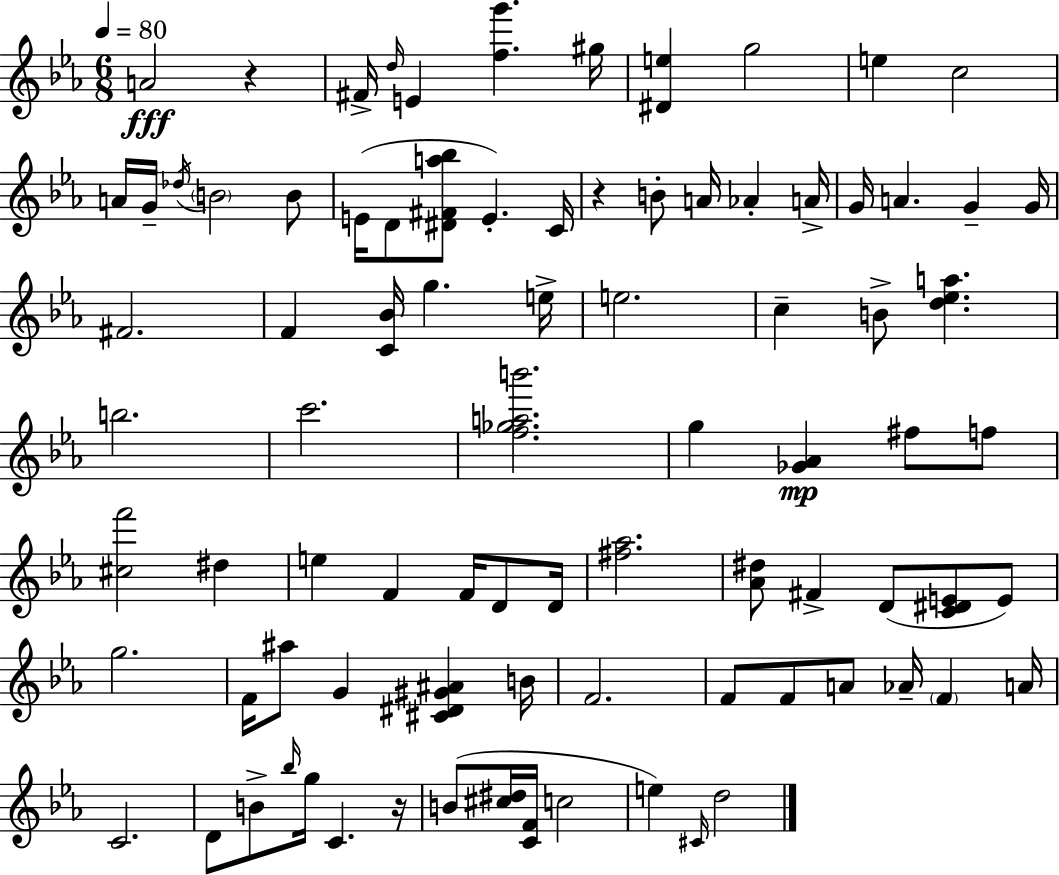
X:1
T:
M:6/8
L:1/8
Q:1/4=80
K:Eb
!fff!=A4 z2 | !accent!^F/2 {d/2} =E2 [=fg']3 ^g/2 | [^D=e]2 g4 | =e2 c4 |
=A/2 !tenuto!G/2 {/_d/2} =B4 =B | (=E/2 D [^D^F=ab] .=E3) C/2 | z2 .=B =A/2 ._A2 !accent!=A/2 | G/2 =A3 !tenuto!G2 G/2 |
^F6 | F2 [CB]/2 g3 !accent!=e/2 | =e6 | !tenuto!c2 !accent!=B [de=a]3 |
=b6 | c'6 | [f_g=a=b']6 | g2 !mp![_GA]2 ^f =f |
[^cf']4 ^d2 | =e2 F2 F/2 D D/2 | [^fa]6 | [A^d] !accent!^F2 (=D [C^D=E] =E) |
g6 | F/2 ^a G2 [^C^D^G^A]2 =B/2 | F6 | F F =A !tenuto!_A/2 F2 =A/2 |
C6 | D !accent!=B {_b/2} g/2 C3 z/2 | (=B [^c^d]/2 [=CF]/2 =c4 | =e2) {^C/2} d4 |]